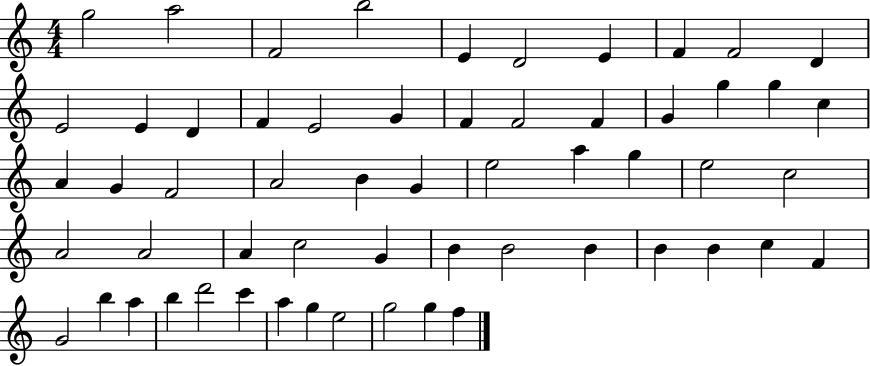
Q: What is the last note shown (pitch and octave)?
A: F5